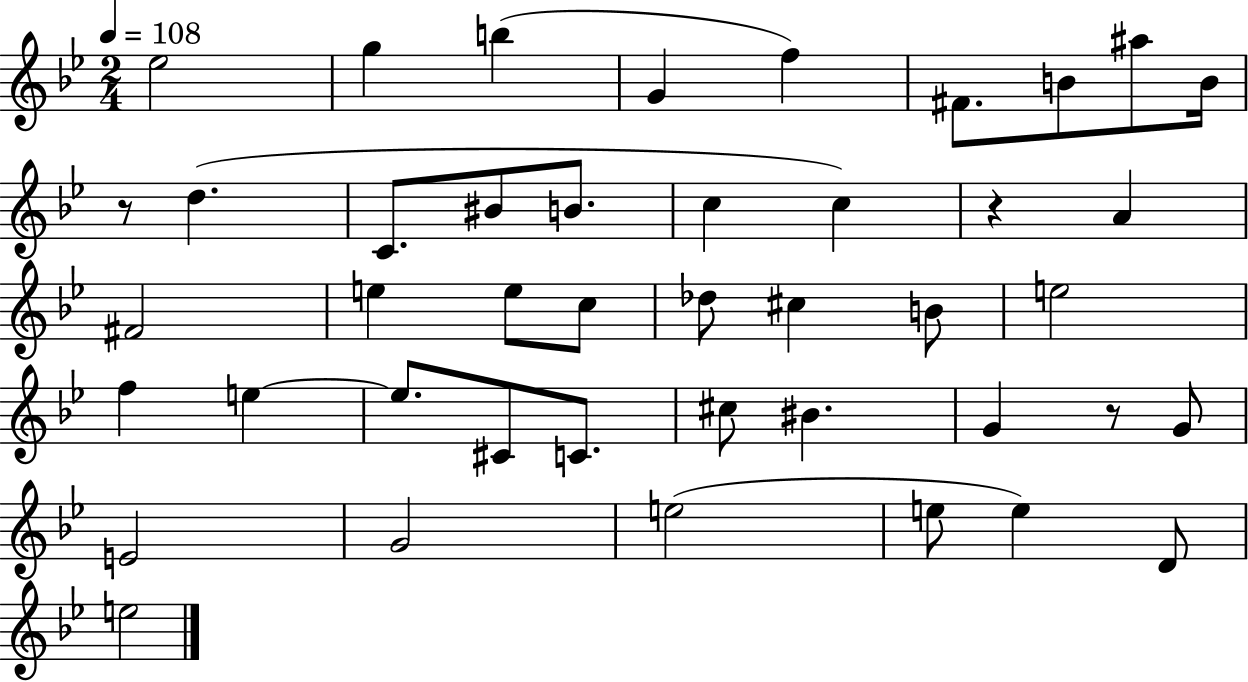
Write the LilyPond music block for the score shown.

{
  \clef treble
  \numericTimeSignature
  \time 2/4
  \key bes \major
  \tempo 4 = 108
  ees''2 | g''4 b''4( | g'4 f''4) | fis'8. b'8 ais''8 b'16 | \break r8 d''4.( | c'8. bis'8 b'8. | c''4 c''4) | r4 a'4 | \break fis'2 | e''4 e''8 c''8 | des''8 cis''4 b'8 | e''2 | \break f''4 e''4~ | e''8. cis'8 c'8. | cis''8 bis'4. | g'4 r8 g'8 | \break e'2 | g'2 | e''2( | e''8 e''4) d'8 | \break e''2 | \bar "|."
}